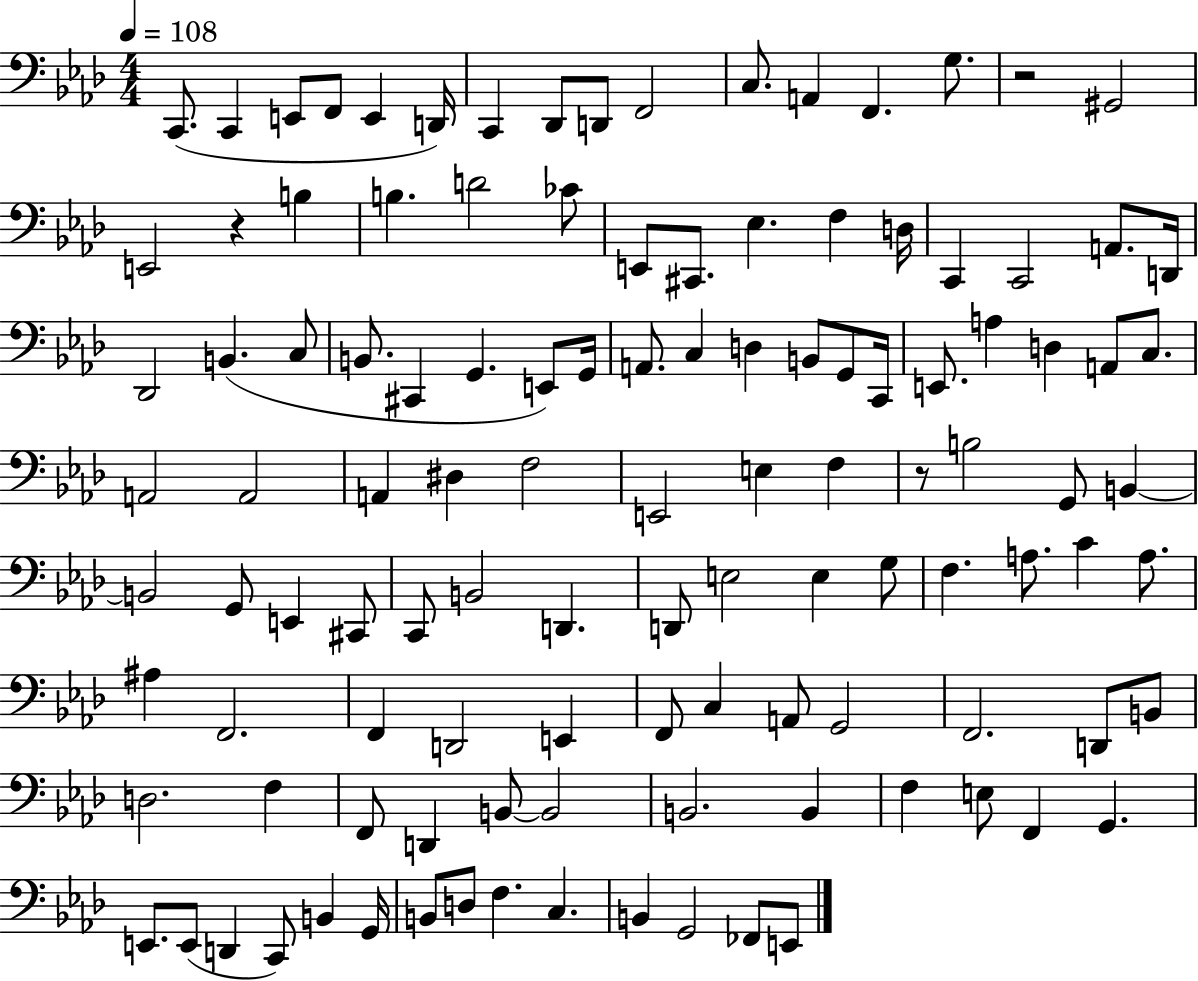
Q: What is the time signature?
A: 4/4